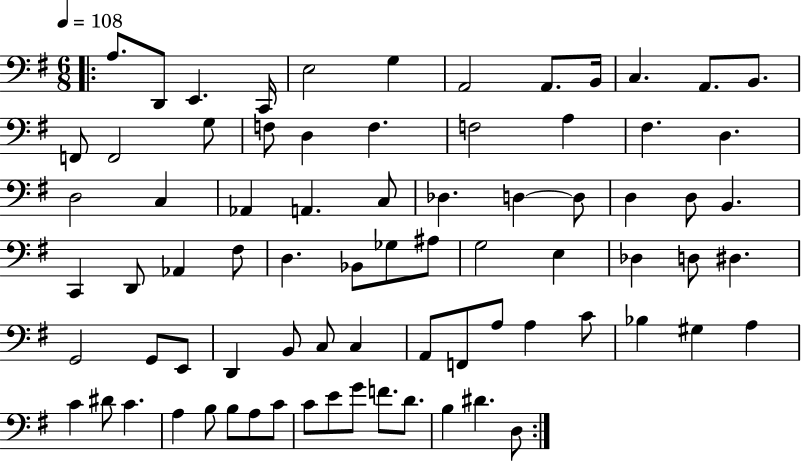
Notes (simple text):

A3/e. D2/e E2/q. C2/s E3/h G3/q A2/h A2/e. B2/s C3/q. A2/e. B2/e. F2/e F2/h G3/e F3/e D3/q F3/q. F3/h A3/q F#3/q. D3/q. D3/h C3/q Ab2/q A2/q. C3/e Db3/q. D3/q D3/e D3/q D3/e B2/q. C2/q D2/e Ab2/q F#3/e D3/q. Bb2/e Gb3/e A#3/e G3/h E3/q Db3/q D3/e D#3/q. G2/h G2/e E2/e D2/q B2/e C3/e C3/q A2/e F2/e A3/e A3/q C4/e Bb3/q G#3/q A3/q C4/q D#4/e C4/q. A3/q B3/e B3/e A3/e C4/e C4/e E4/e G4/e F4/e. D4/e. B3/q D#4/q. D3/e